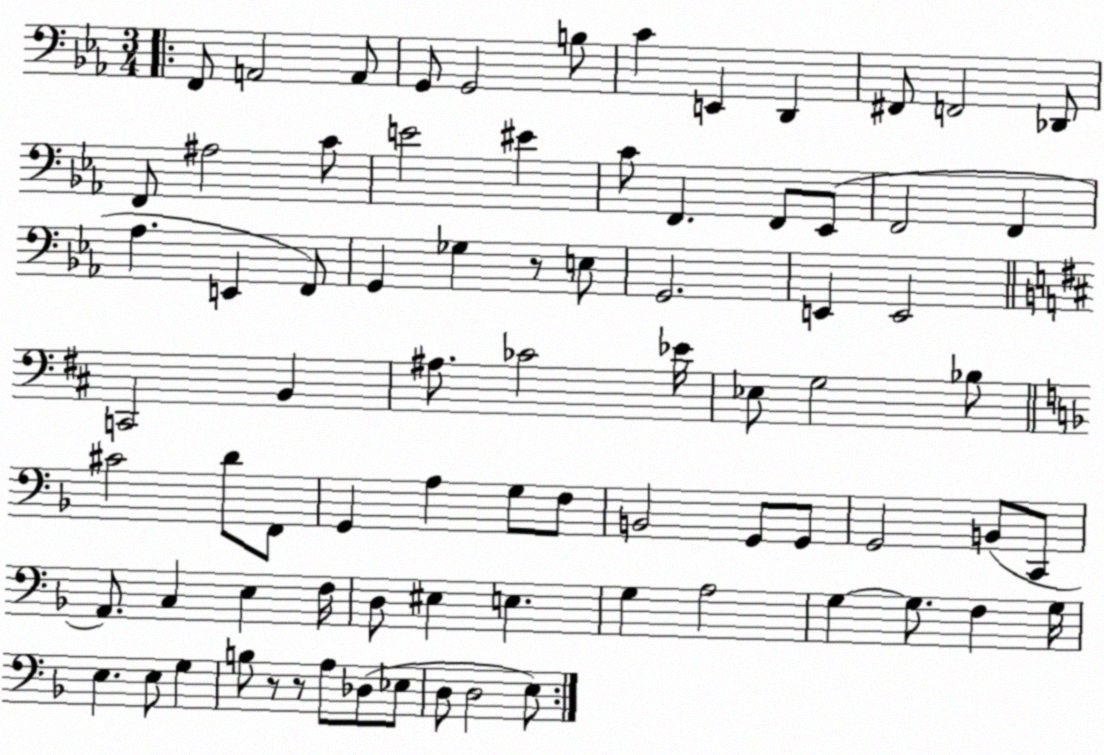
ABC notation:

X:1
T:
M:3/4
L:1/8
K:Eb clef=bass
|: F,, =A,,4 =A,, | G,, G,,4 =B, | C2 =E,,2 D,,2 | ^F,, =F,,4 _D,, |
F,, ^A,4 C | =E4 ^E2 | C F,,3 F,, (E,, | F,,4 F,,2 |
A,3 =E,,2 F,,) | G,,2 _G,2 z =E, | G,,6 | =E,,2 =E,,4 ||
K:D clef=bass
=C,,4 B,,2 | ^A,3/2 _C4 _E/2 | _E, G,4 _B, ||
K:Dm clef=bass
^C4 D F,, | G,,2 A,2 G, F, | =B,,4 G,, G,, | G,,4 (=B,, C,, |
A,,3/2) C,2 E,2 F,/2 | D, ^E,2 =E,3 | G,2 A,4 | G,2- G,3/2 F,2 G,/2 |
E,3 E, G,2 | =B, z z A, (_D, _E, | D, D,4 E,) :|